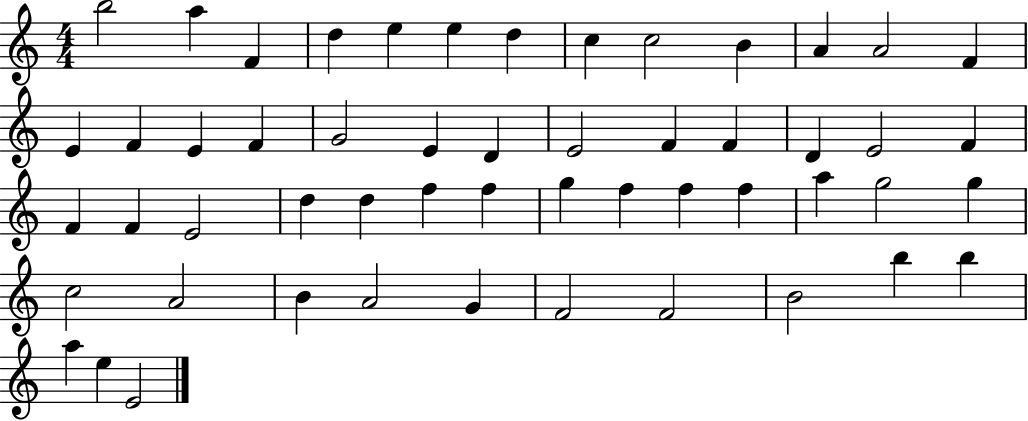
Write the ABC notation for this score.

X:1
T:
M:4/4
L:1/8
K:C
b4 a2 F2 | d2 e2 e2 d2 | c2 c4 B2 | A2 A4 F2 |
E2 F2 E2 F2 | G4 E2 D2 | E4 F2 F2 | D2 E4 F2 |
F2 F2 E4 | d2 d2 f2 f2 | g2 f2 f2 f2 | a2 g4 g2 |
c4 A4 | B2 A4 G2 | F4 F4 | B4 b2 b2 |
a2 e2 E4 |]